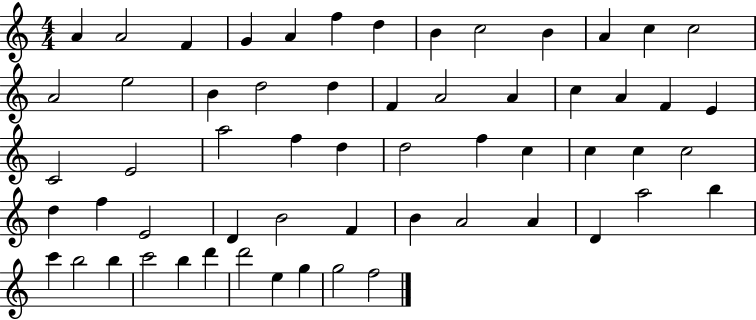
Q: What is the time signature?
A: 4/4